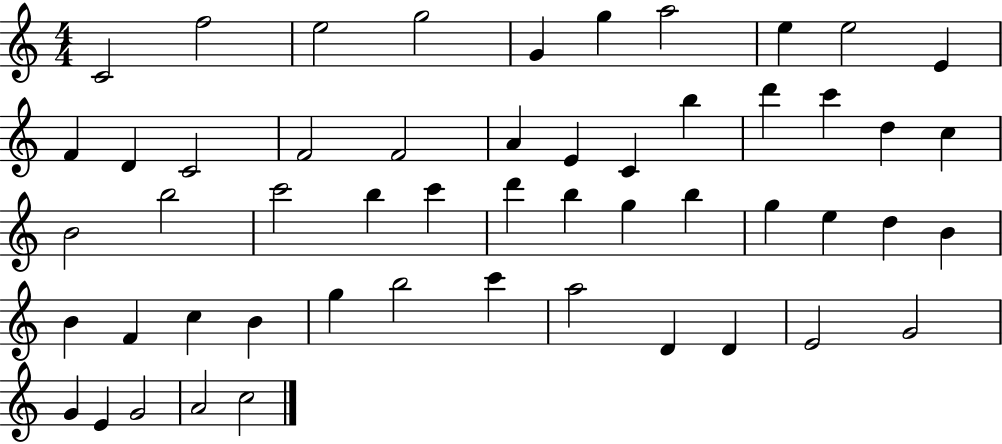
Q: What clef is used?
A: treble